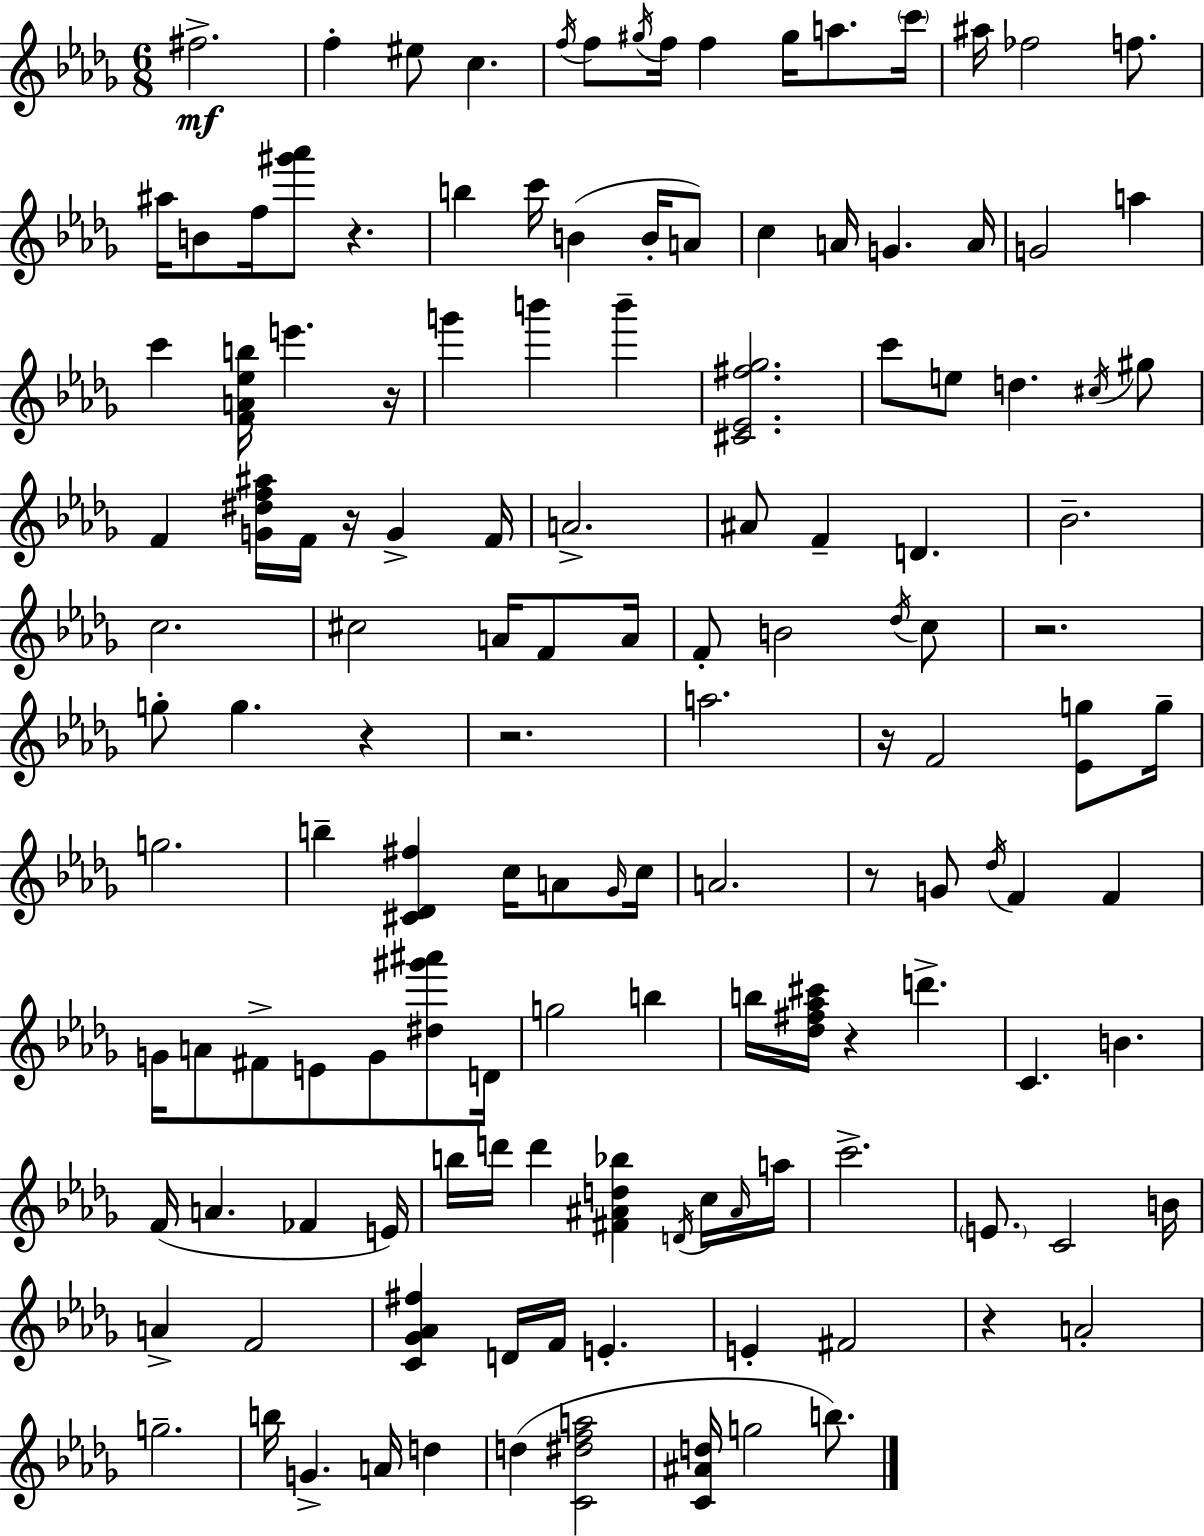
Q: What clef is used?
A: treble